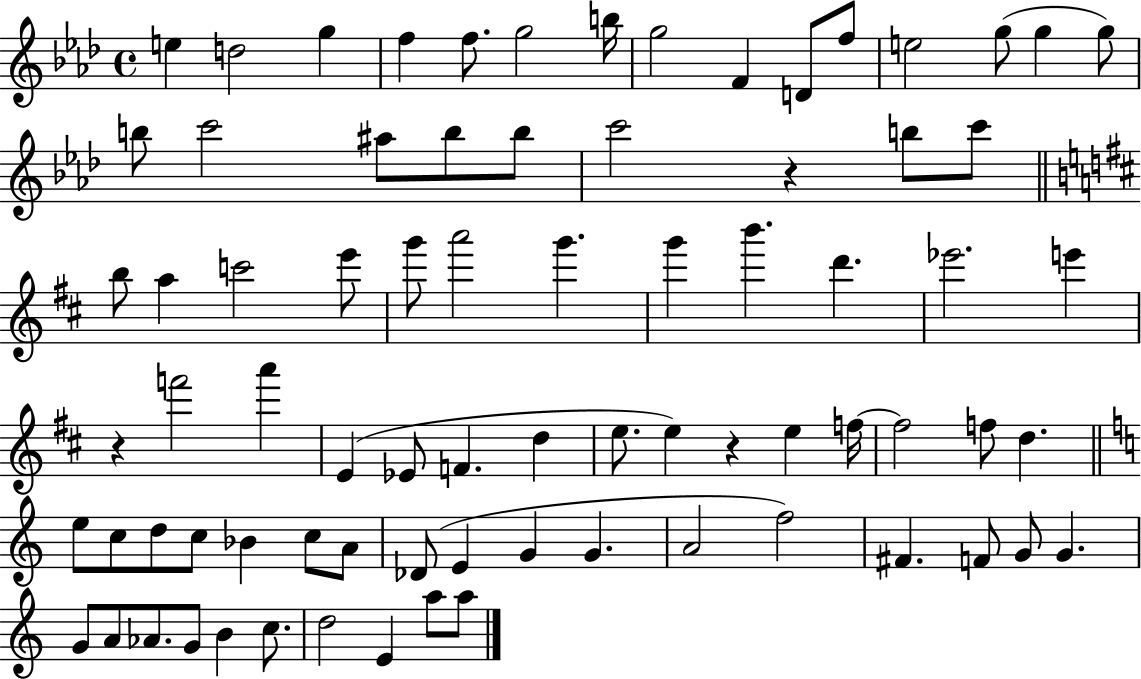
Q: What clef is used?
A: treble